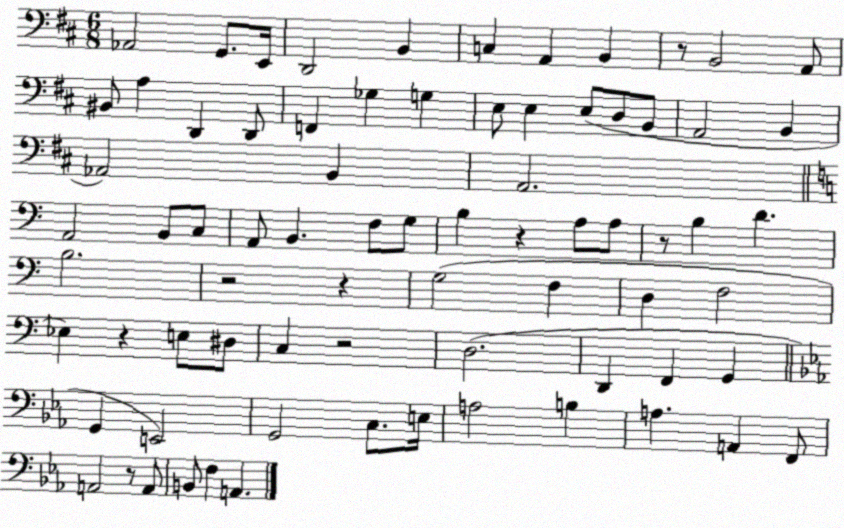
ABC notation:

X:1
T:
M:6/8
L:1/8
K:D clef=bass
_A,,4 G,,3/2 E,,/2 | D,,4 B,,2 | =C,2 A,,2 B,,2 | z B,,4 A,, |
^B,, A,2 D,,2 D,, | =F,,2 _G,2 =G,2 | E, E,2 (E, D, B,, | A,,4 B,,2 |
_A,,4) B,,2 | A,,6 ||
K:Am clef=bass
A,,4 B,, C, | A,, B,,3 F, G, | B,2 z2 A, A, | z B,2 D3 |
B,6 | z4 z2 | (G,4 F,2 | D,2 F,4 |
_E,2) z2 =E, ^D, | C,2 z4 | (D,6 | D,,2 F,,2 G,,2 ||
K:Eb clef=bass
G,,2 =E,,4) | G,,4 C,3/2 =E,/2 | =A,4 =B,2 | =A,3 =A,,2 F,, |
=A,,4 z =A,, | =B,, F,2 =A,,3 |]